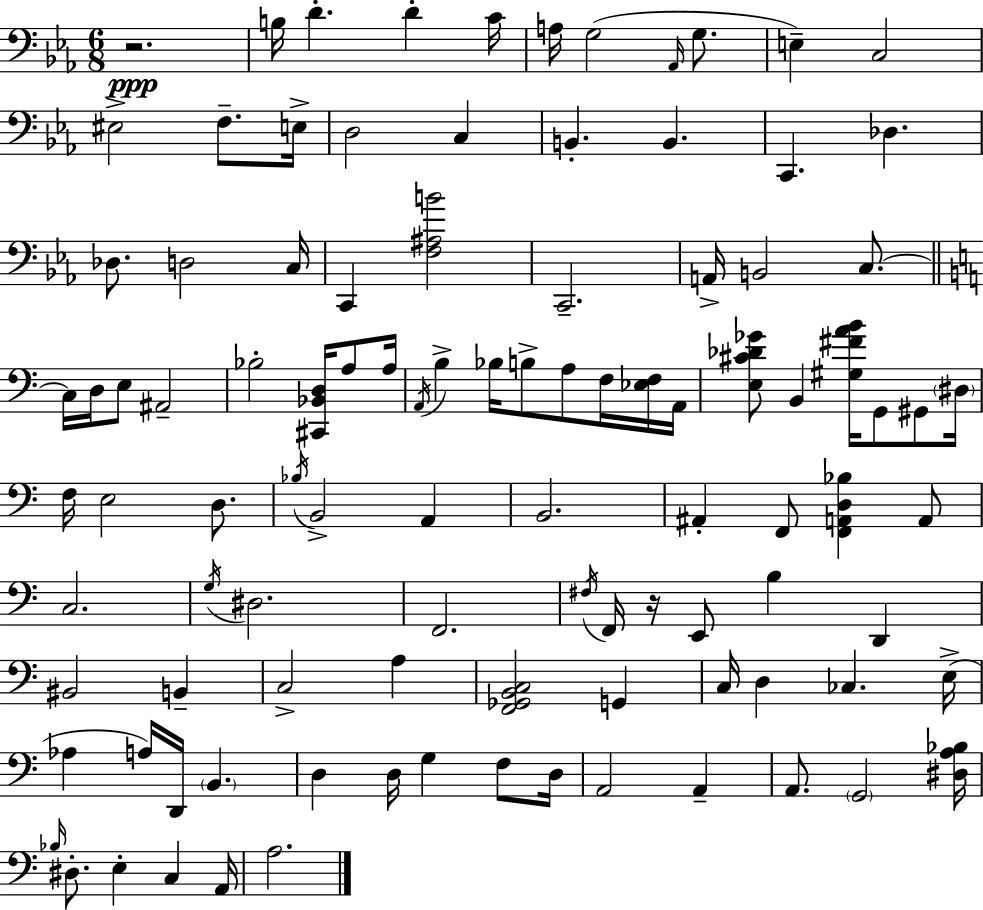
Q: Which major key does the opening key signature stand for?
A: Eb major